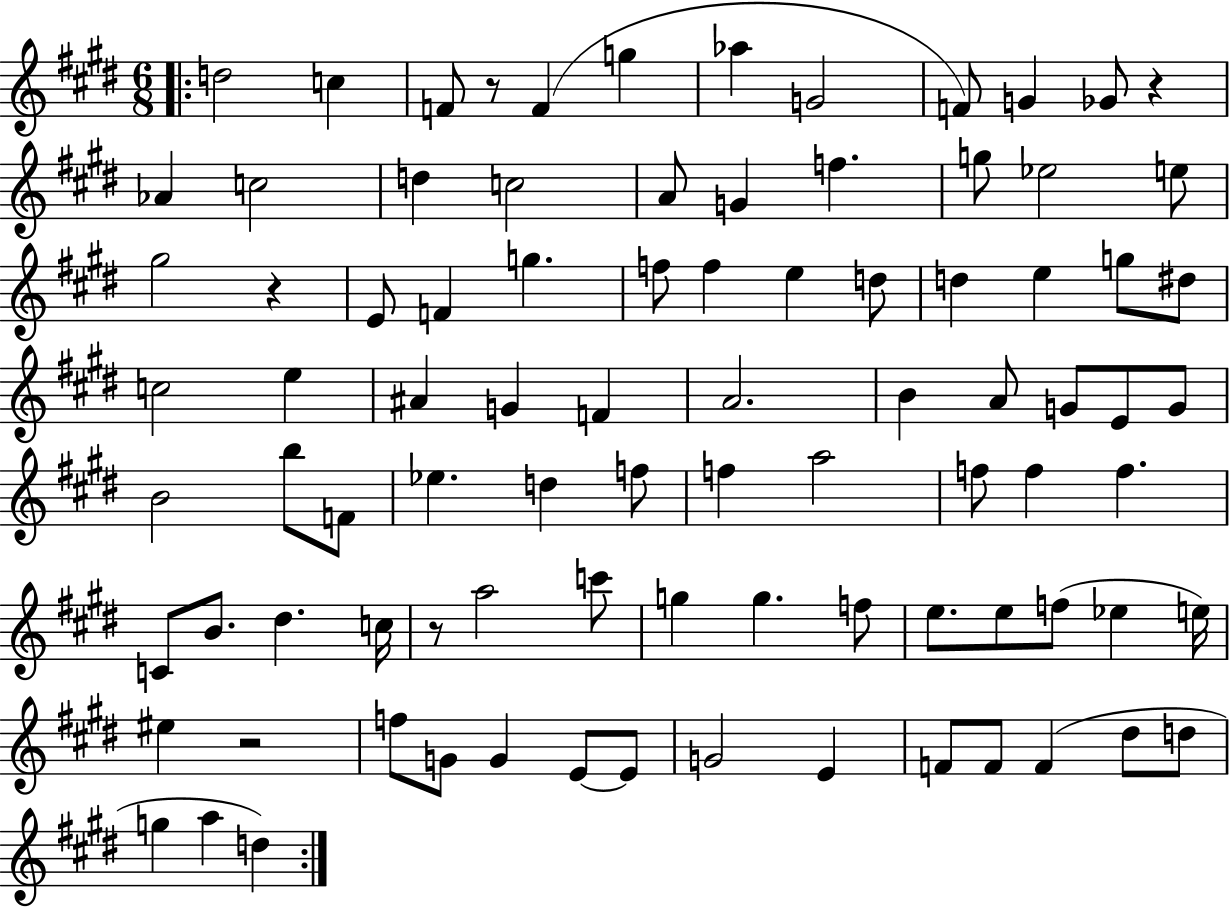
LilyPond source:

{
  \clef treble
  \numericTimeSignature
  \time 6/8
  \key e \major
  \repeat volta 2 { \bar ".|:" d''2 c''4 | f'8 r8 f'4( g''4 | aes''4 g'2 | f'8) g'4 ges'8 r4 | \break aes'4 c''2 | d''4 c''2 | a'8 g'4 f''4. | g''8 ees''2 e''8 | \break gis''2 r4 | e'8 f'4 g''4. | f''8 f''4 e''4 d''8 | d''4 e''4 g''8 dis''8 | \break c''2 e''4 | ais'4 g'4 f'4 | a'2. | b'4 a'8 g'8 e'8 g'8 | \break b'2 b''8 f'8 | ees''4. d''4 f''8 | f''4 a''2 | f''8 f''4 f''4. | \break c'8 b'8. dis''4. c''16 | r8 a''2 c'''8 | g''4 g''4. f''8 | e''8. e''8 f''8( ees''4 e''16) | \break eis''4 r2 | f''8 g'8 g'4 e'8~ e'8 | g'2 e'4 | f'8 f'8 f'4( dis''8 d''8 | \break g''4 a''4 d''4) | }
}